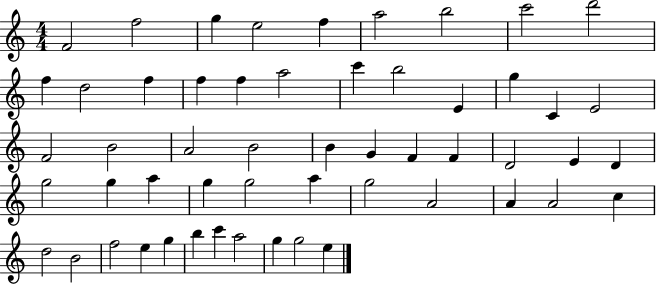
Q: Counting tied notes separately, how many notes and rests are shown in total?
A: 54